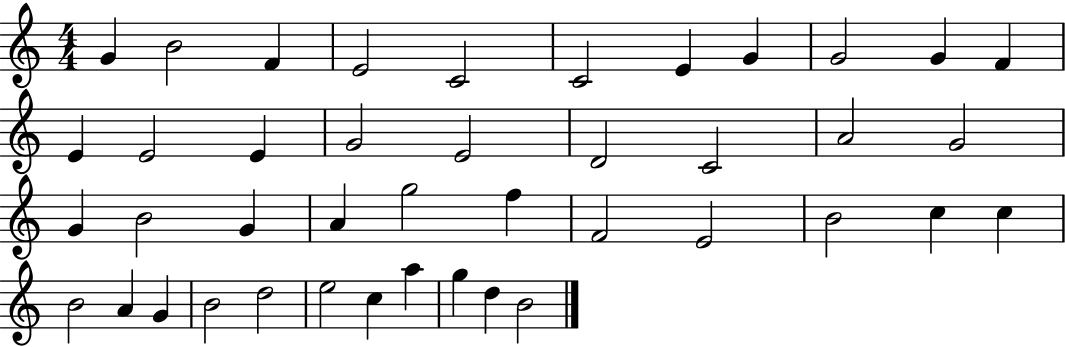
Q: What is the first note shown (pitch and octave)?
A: G4